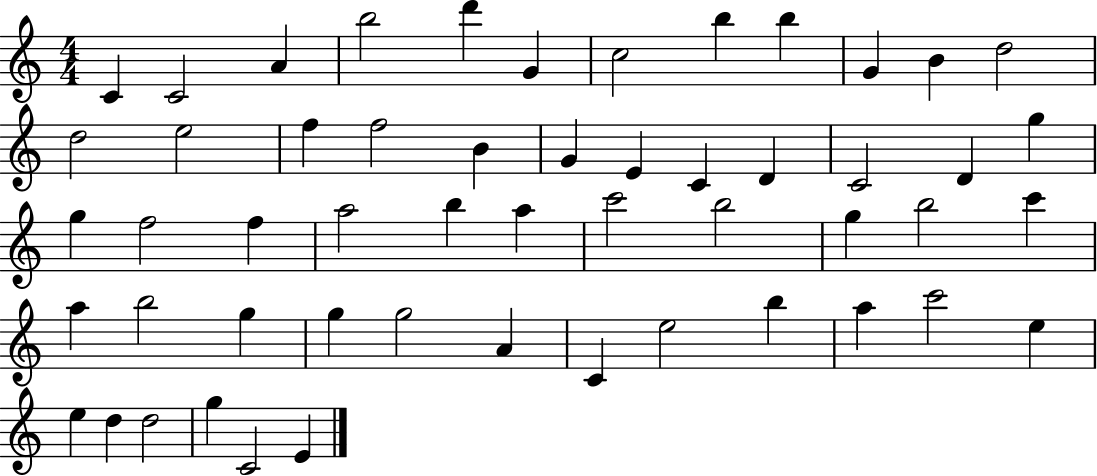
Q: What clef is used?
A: treble